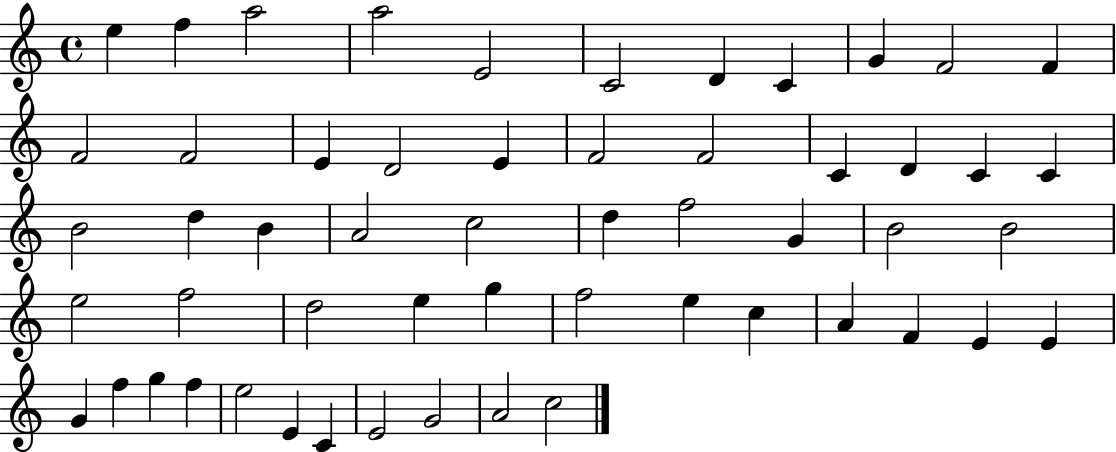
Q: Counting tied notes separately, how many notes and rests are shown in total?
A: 55